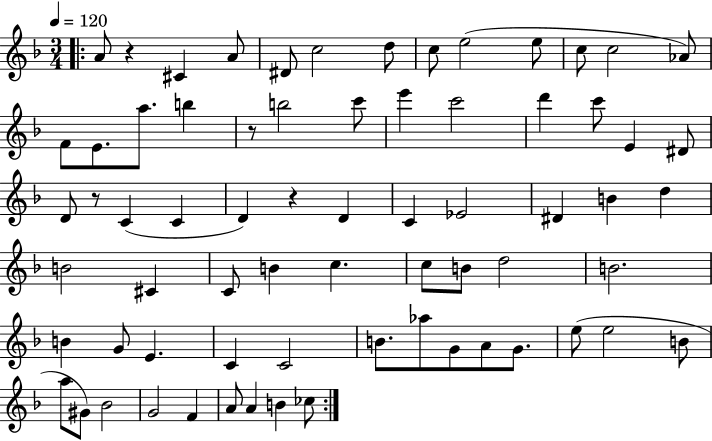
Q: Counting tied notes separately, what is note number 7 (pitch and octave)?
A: C5